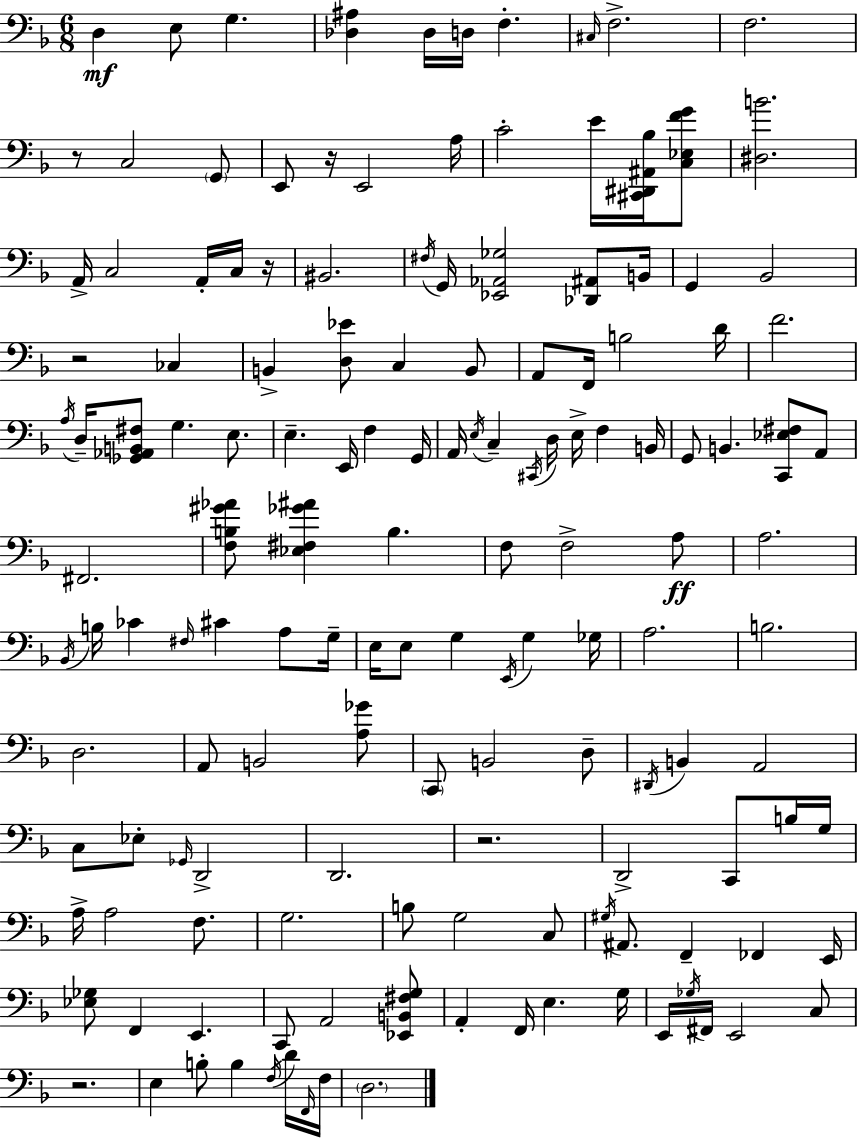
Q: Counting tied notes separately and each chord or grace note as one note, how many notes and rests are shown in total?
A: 146